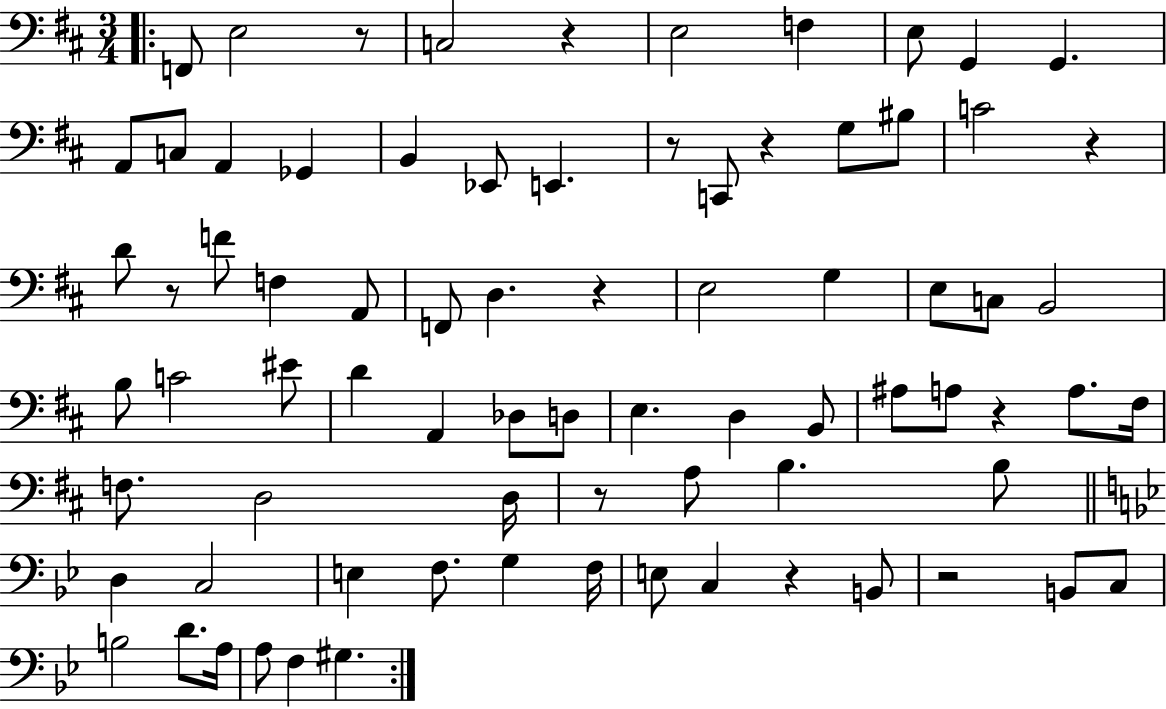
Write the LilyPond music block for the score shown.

{
  \clef bass
  \numericTimeSignature
  \time 3/4
  \key d \major
  \repeat volta 2 { \bar ".|:" f,8 e2 r8 | c2 r4 | e2 f4 | e8 g,4 g,4. | \break a,8 c8 a,4 ges,4 | b,4 ees,8 e,4. | r8 c,8 r4 g8 bis8 | c'2 r4 | \break d'8 r8 f'8 f4 a,8 | f,8 d4. r4 | e2 g4 | e8 c8 b,2 | \break b8 c'2 eis'8 | d'4 a,4 des8 d8 | e4. d4 b,8 | ais8 a8 r4 a8. fis16 | \break f8. d2 d16 | r8 a8 b4. b8 | \bar "||" \break \key bes \major d4 c2 | e4 f8. g4 f16 | e8 c4 r4 b,8 | r2 b,8 c8 | \break b2 d'8. a16 | a8 f4 gis4. | }
}